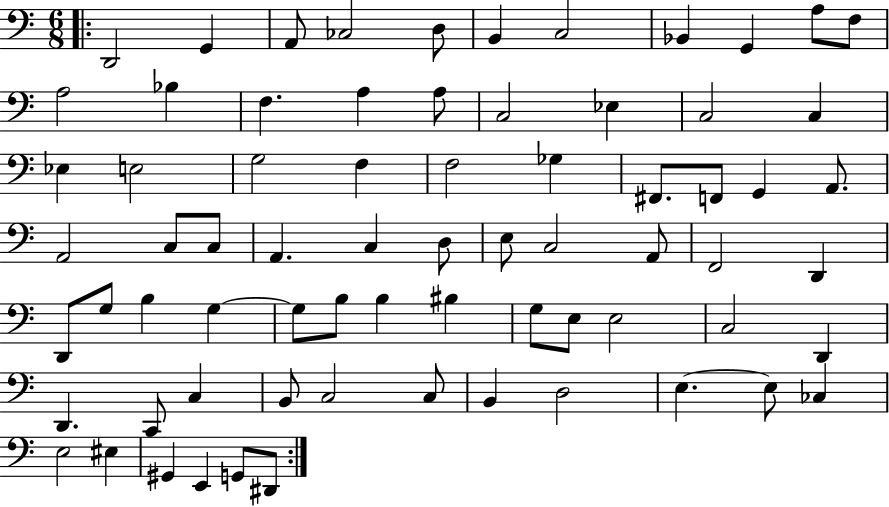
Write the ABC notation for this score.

X:1
T:
M:6/8
L:1/8
K:C clef=bass
|: D,,4 G,,2 | A,, _C,4 D, | B,,2 C,4 | _B,,2 G,,2 A, F, |
A,4 _B,2 | F,3 A,2 A, | C,4 _E,2 | C,4 C,2 |
_E,2 =E,4 | G,4 F,2 | F,4 _G,2 | ^F,,3/2 =F,, G,,2 A,,3/2 |
A,,4 C, C, | A,,3 C,2 D, | E, C,4 A,, | F,,4 D,,2 |
D,, G, B,2 G,2- | G, B, B,2 ^B,2 | G, E, E,4 | C,4 D,,2 |
D,,3 C,, C,2 | B,, C,4 C, | B,,2 D,4 | E,3- E, _C,2 |
E,4 ^E,2 | ^G,,2 E,,2 =G,, ^D,, :|